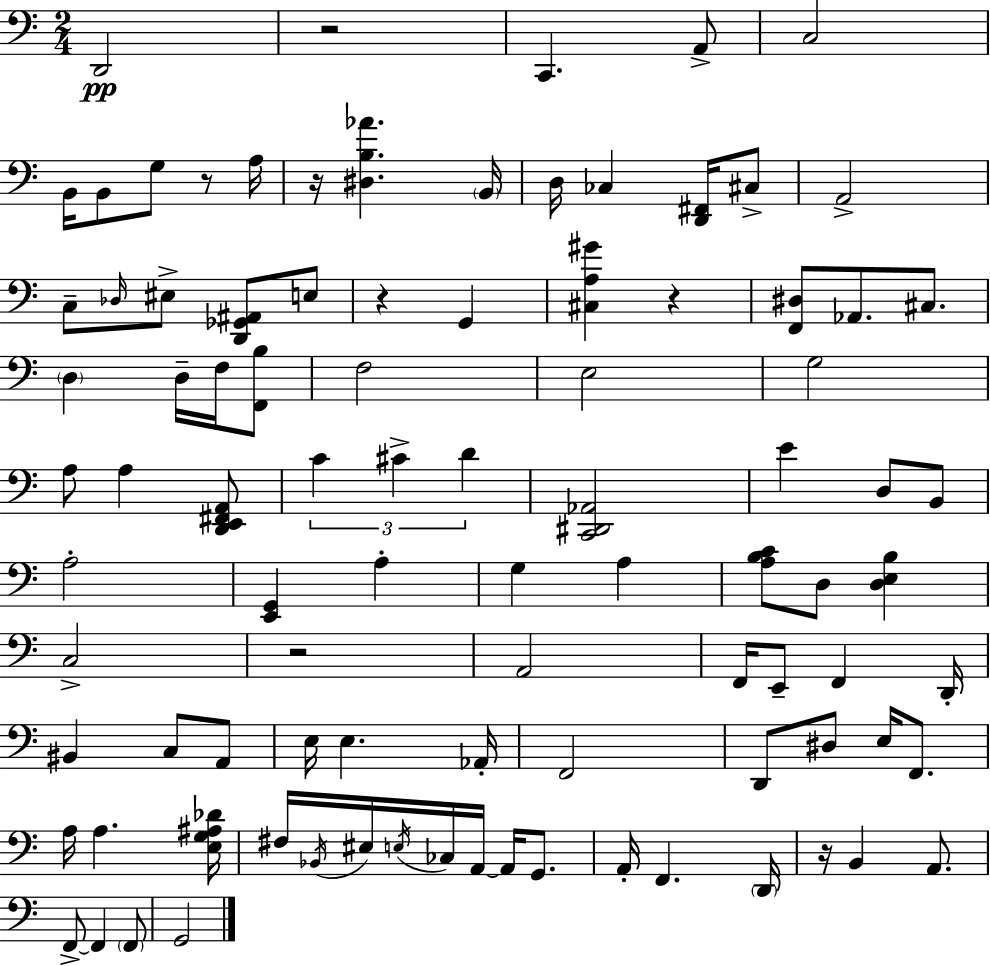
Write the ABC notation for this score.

X:1
T:
M:2/4
L:1/8
K:Am clef=bass
!pp!D,,4 | z4 | C,,3 !accent!A,, | C,4 |
B,,/2 B,, G, z A,/2 | z/2 [^D,B,_A]3 B,,/2 | D,/2 _C,2 [D,,^F,,]/2 !accent!^C, | !accent!A,,4 |
!tenuto!C, {_D,/2} !accent!^E, [=D,,_G,,^A,,] =E, | z2 G,,2 | [^C,A,^G]2 z2 | [F,,^D,] _A,,3/2 ^C,3/2 |
D,2 !tenuto!D,/2 F,/2 [F,,B,] | F,4 | E,4 | G,4 |
A, A,2 [D,,E,,^F,,A,,] | (3C2 !accent!^C2 D2 | [C,,^D,,_A,,]4 | E2 D, B,, |
.A,4 | [E,,G,,]2 .A,2 | G,2 A,2 | [A,B,C] D, [D,E,B,]2 |
!accent!C,4 | z4 | A,,4 | F,,/2 !tenuto!E,, F,,2 .D,,/2 |
^B,,2 C, A,, | E,/2 E,3 ._A,,/2 | F,,4 | D,, ^D, E,/2 F,,3/2 |
A,/2 A,3 [E,G,^A,_D]/2 | ^F,/2 {/_B,,/2} ^E,/2 {/=E,/2} _C,/2 A,,/2- A,,/2 G,,3/2 | .A,,/2 F,,3 D,,/2 | z/2 B,,2 A,,3/2 |
!accent!F,,- F,,2 F,, | G,,4 |]